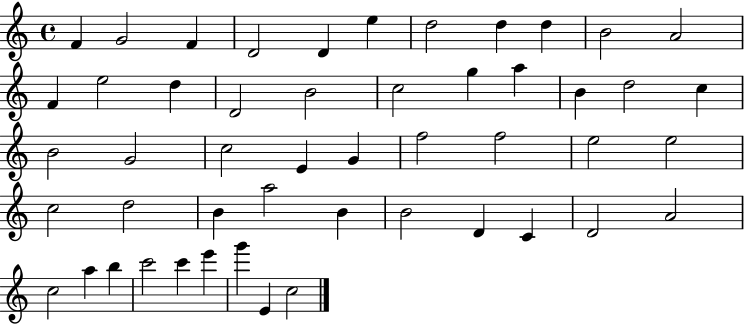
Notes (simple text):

F4/q G4/h F4/q D4/h D4/q E5/q D5/h D5/q D5/q B4/h A4/h F4/q E5/h D5/q D4/h B4/h C5/h G5/q A5/q B4/q D5/h C5/q B4/h G4/h C5/h E4/q G4/q F5/h F5/h E5/h E5/h C5/h D5/h B4/q A5/h B4/q B4/h D4/q C4/q D4/h A4/h C5/h A5/q B5/q C6/h C6/q E6/q G6/q E4/q C5/h